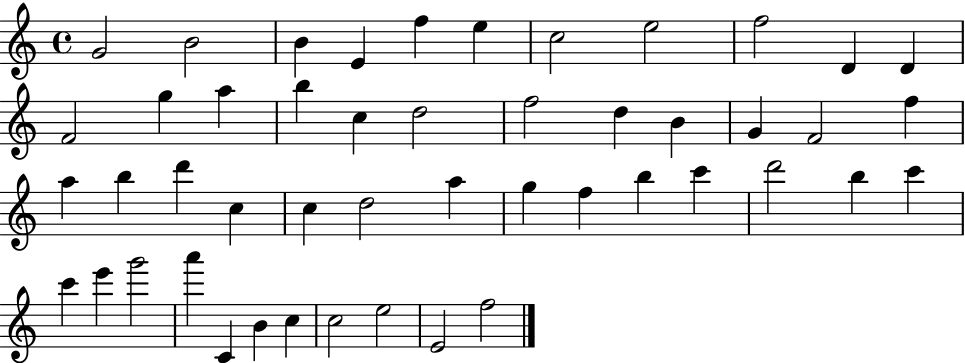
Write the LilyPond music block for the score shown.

{
  \clef treble
  \time 4/4
  \defaultTimeSignature
  \key c \major
  g'2 b'2 | b'4 e'4 f''4 e''4 | c''2 e''2 | f''2 d'4 d'4 | \break f'2 g''4 a''4 | b''4 c''4 d''2 | f''2 d''4 b'4 | g'4 f'2 f''4 | \break a''4 b''4 d'''4 c''4 | c''4 d''2 a''4 | g''4 f''4 b''4 c'''4 | d'''2 b''4 c'''4 | \break c'''4 e'''4 g'''2 | a'''4 c'4 b'4 c''4 | c''2 e''2 | e'2 f''2 | \break \bar "|."
}